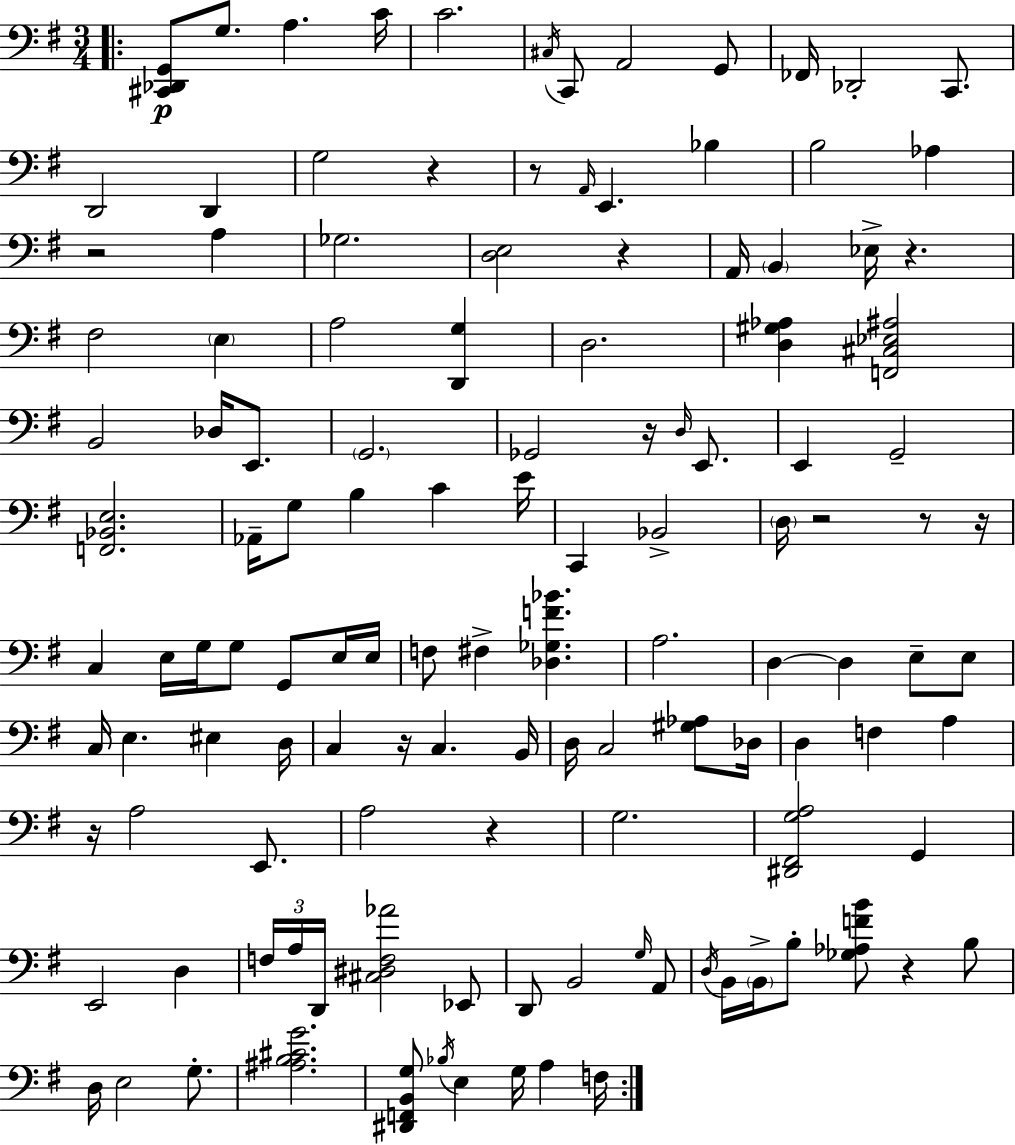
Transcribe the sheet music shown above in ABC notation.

X:1
T:
M:3/4
L:1/8
K:Em clef=bass
|: !p![^C,,_D,,G,,] G,3/2 A,3 =C/2 | C6 | {/^C,/2} =C,, A,,4 G,, | _F,,/2 ._D,,4 C,,3/2 |
D,,4 D,,2 | G,4 z2 | z {A,,/2} E,,3 _B,2 | B,4 _A,2 |
z4 A,2 | _G,6 | [D,E,]4 z2 | A,,/2 B,,2 !accent!_E,/2 z3 |
F,4 E,2 | A,4 [D,,G,]2 | D,6 | [D,^G,_A,]2 [=F,,^C,_E,^A,]4 |
B,,4 _D,/2 E,,3/2 | G,,6 | _G,,4 z/2 {D,/2} E,,3/2 | E,,2 !tenuto!G,,4 |
[=F,,_B,,E,]6 | !tenuto!_A,,/2 G, B,2 C2 E/2 | C,,2 !accent!_B,,4 | D,/2 z4 z z/2 |
C,2 E,/2 G,/2 G, G,, E,/2 E,/2 | =F, !accent!^F,2 [_D,_G,=F_B]3 | A,6 | D,2- D,2 !tenuto!E, E, |
C,/2 E,3 ^E,2 D,/2 | C,2 z/2 C,3 B,,/2 | D,/2 C,4 [^G,_A,] _D,/2 | D,2 =F,2 A,2 |
z/2 A,4 E,,3/2 | A,4 z2 | G,6 | [^D,,F,,G,A,]4 G,,2 |
E,,4 D,2 | (3=F,/2 A,/2 D,,/2 [^C,^D,=F,_A]4 _E,, | D,, B,,4 {G,/2} A,, | {/D,/2} B,,/2 !accent!B,,/2 .B, [_G,_A,=FB] z2 B, |
D,/2 E,4 .G,3/2 | [^A,B,^CG]6 | [^D,,=F,,B,,G,] {/_B,/2} E,2 G,/2 A,2 =F,/2 :|